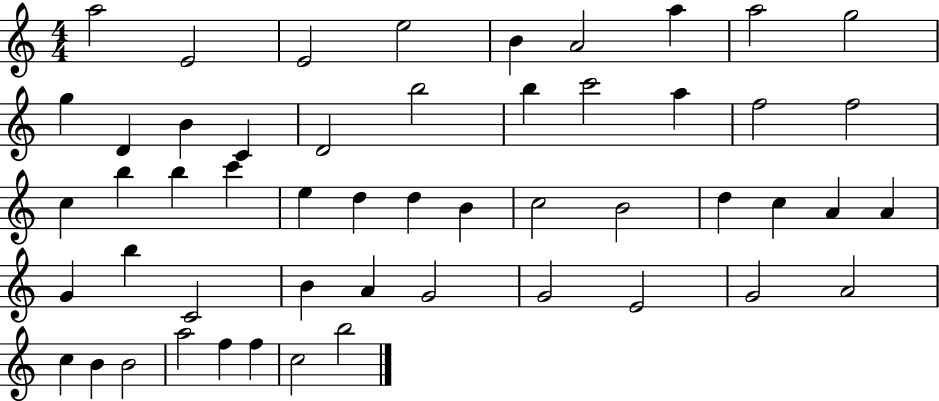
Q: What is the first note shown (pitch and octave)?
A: A5